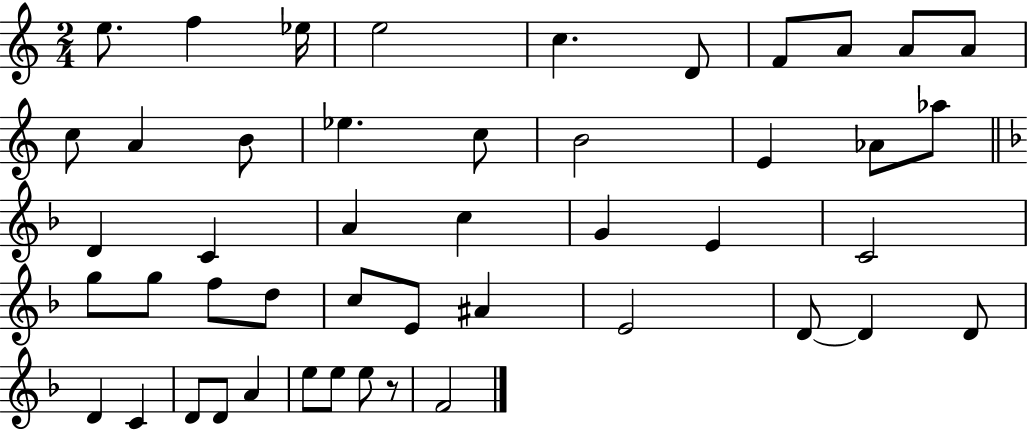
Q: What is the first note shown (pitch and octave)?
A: E5